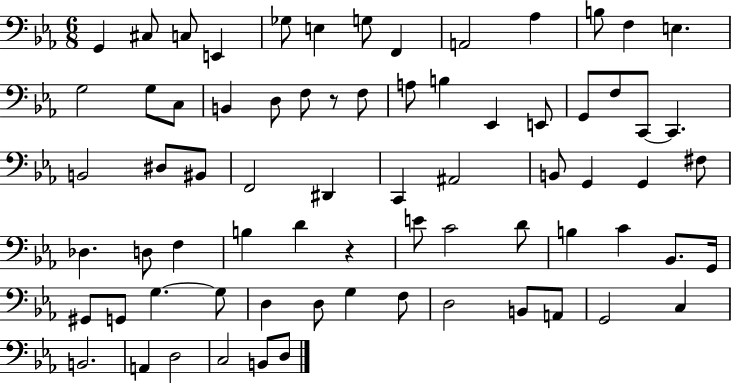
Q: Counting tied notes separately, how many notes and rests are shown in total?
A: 72